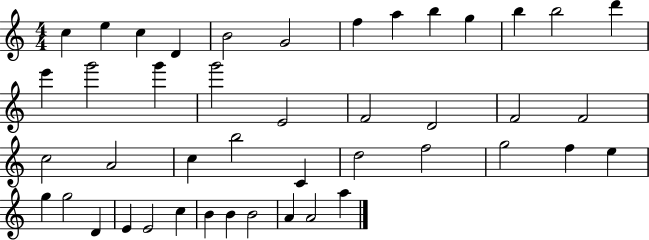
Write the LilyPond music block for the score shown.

{
  \clef treble
  \numericTimeSignature
  \time 4/4
  \key c \major
  c''4 e''4 c''4 d'4 | b'2 g'2 | f''4 a''4 b''4 g''4 | b''4 b''2 d'''4 | \break e'''4 g'''2 g'''4 | g'''2 e'2 | f'2 d'2 | f'2 f'2 | \break c''2 a'2 | c''4 b''2 c'4 | d''2 f''2 | g''2 f''4 e''4 | \break g''4 g''2 d'4 | e'4 e'2 c''4 | b'4 b'4 b'2 | a'4 a'2 a''4 | \break \bar "|."
}